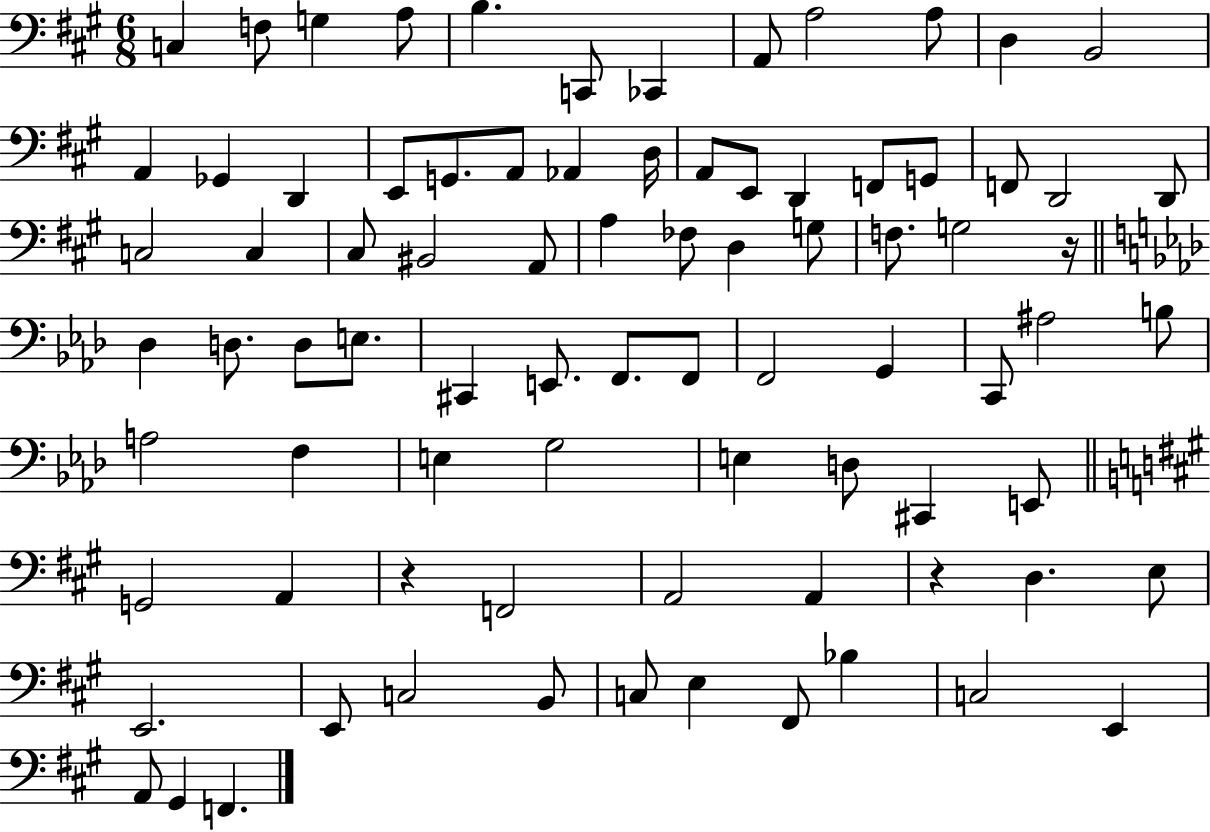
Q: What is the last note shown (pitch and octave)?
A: F2